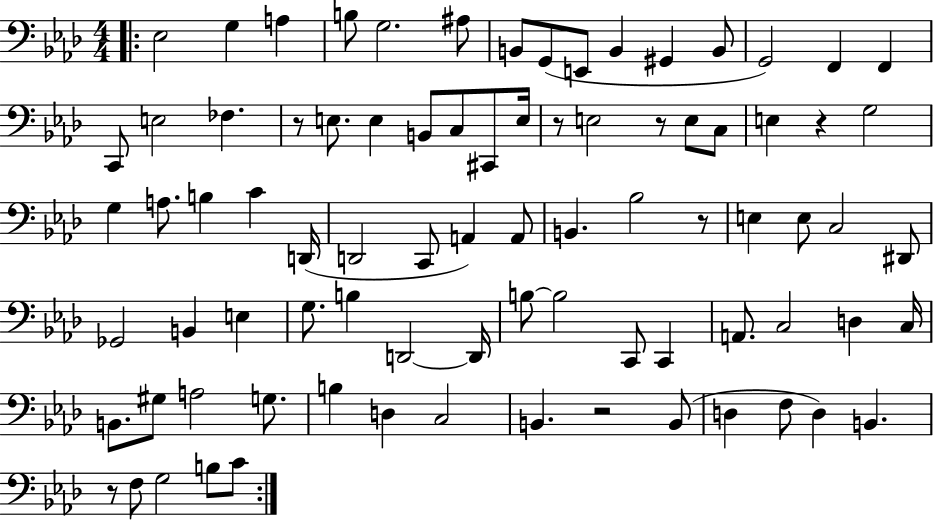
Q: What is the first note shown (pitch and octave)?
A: Eb3